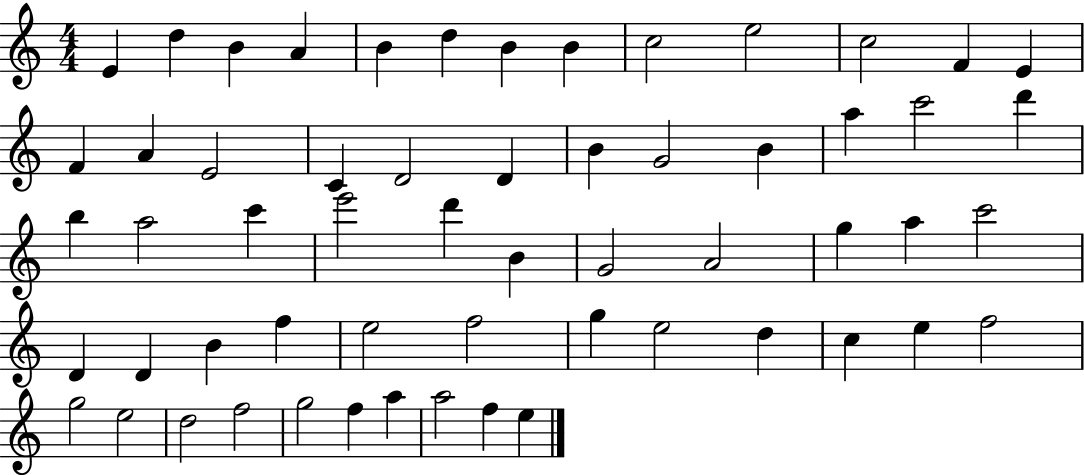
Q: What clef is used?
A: treble